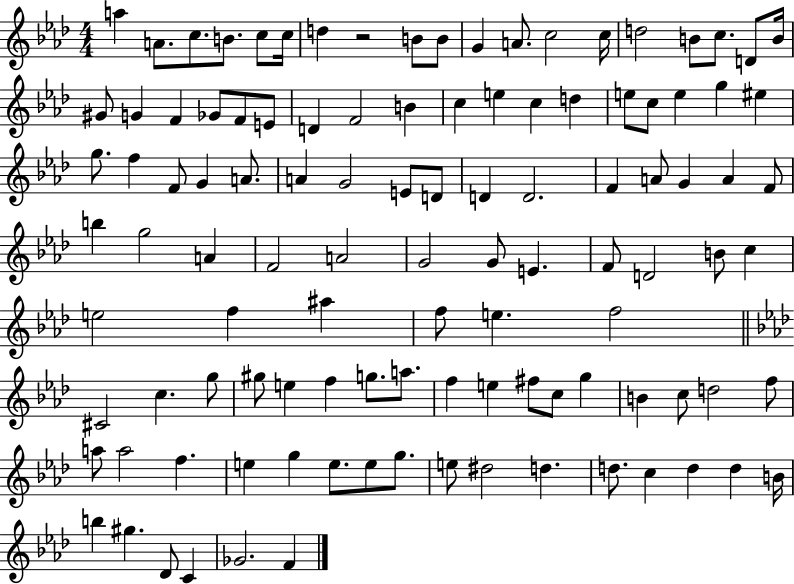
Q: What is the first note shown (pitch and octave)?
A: A5